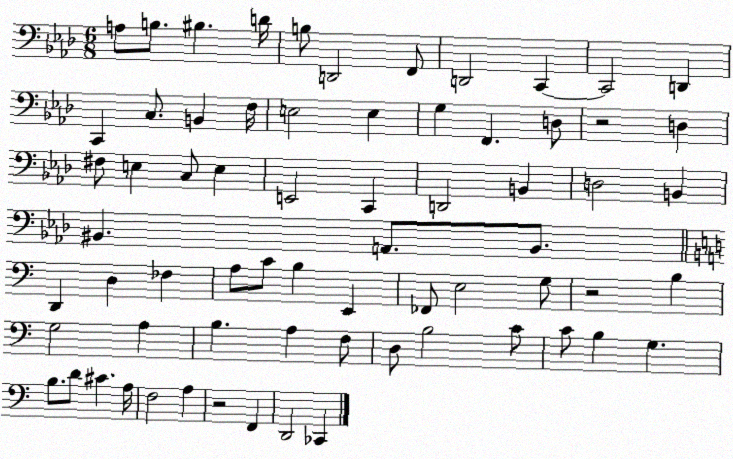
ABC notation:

X:1
T:
M:6/8
L:1/8
K:Ab clef=bass
=A, =B,3/2 ^B,3 =D/2 | =B, =D,,4 F,, | =D,,4 C,,2- | C,,4 =D,,2 |
C,,2 C,3/2 =B,,2 F,/2 | =E,4 =E,2 | G,2 F,,3 =D, | z4 =D,2 |
^F, =E,2 C, =E,2 | =E,,4 C,,2 | =D,,4 =B,,2 | =D,4 =B,,2 |
^B,,3 =A,,3/2 ^B,,3/2 ||
K:C clef=bass
D,,2 D,2 _F,2 | A, C B,2 E,,2 | _F,, E,4 G, | z4 B,2 |
G,4 A,2 | B,3 A,2 F, | D, B,4 C | C B,2 G,3 |
B,3/2 D ^C3 A,/2 | F,4 A,2 | z4 F,,2 | D,,4 _C,,2 |]